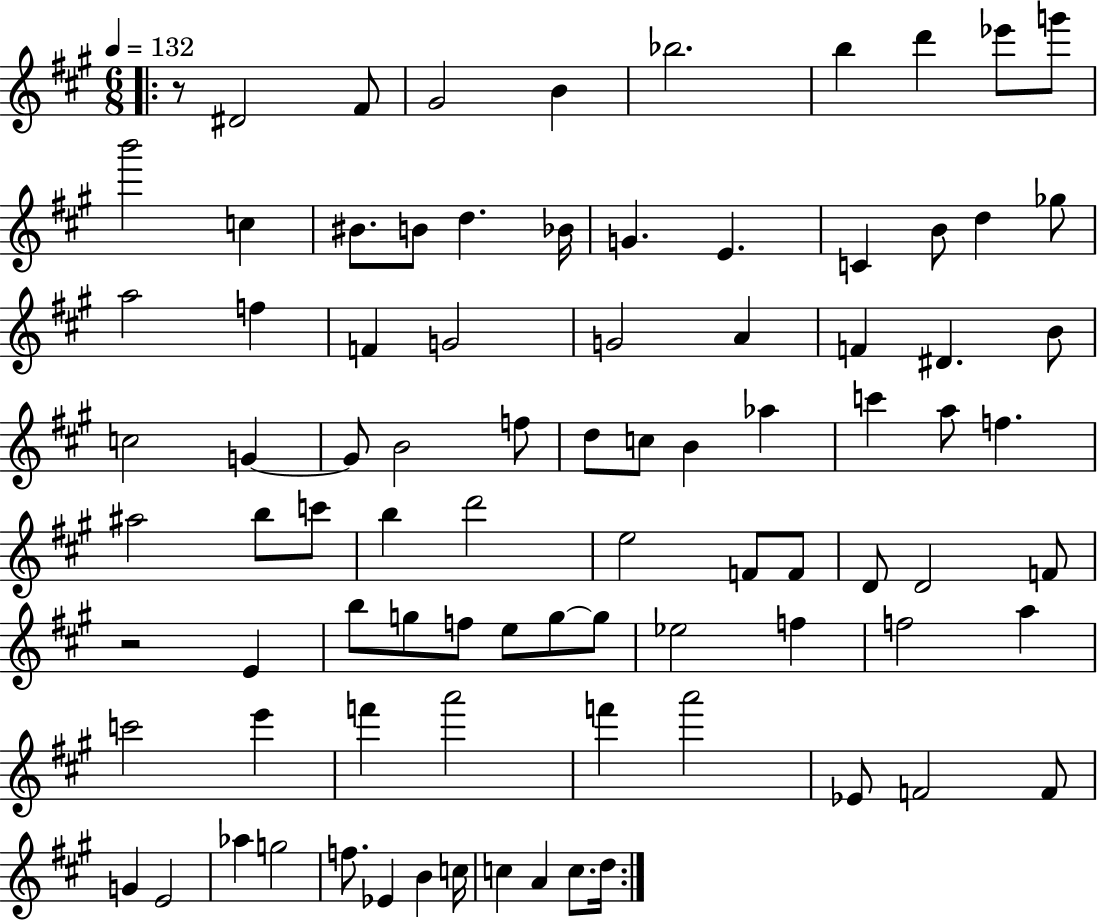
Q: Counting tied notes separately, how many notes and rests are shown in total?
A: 87